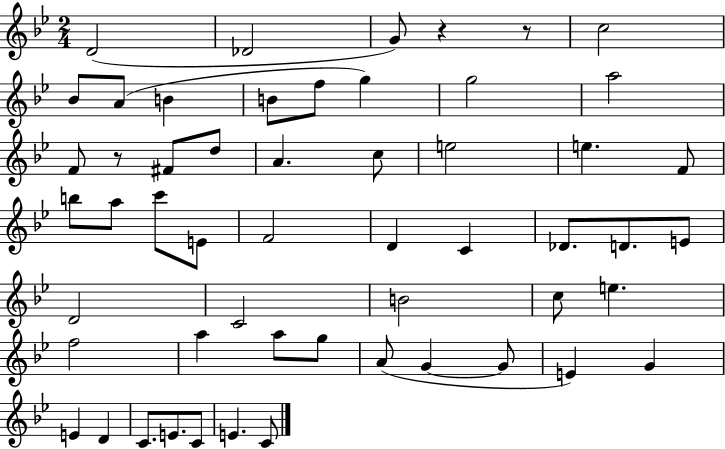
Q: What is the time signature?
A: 2/4